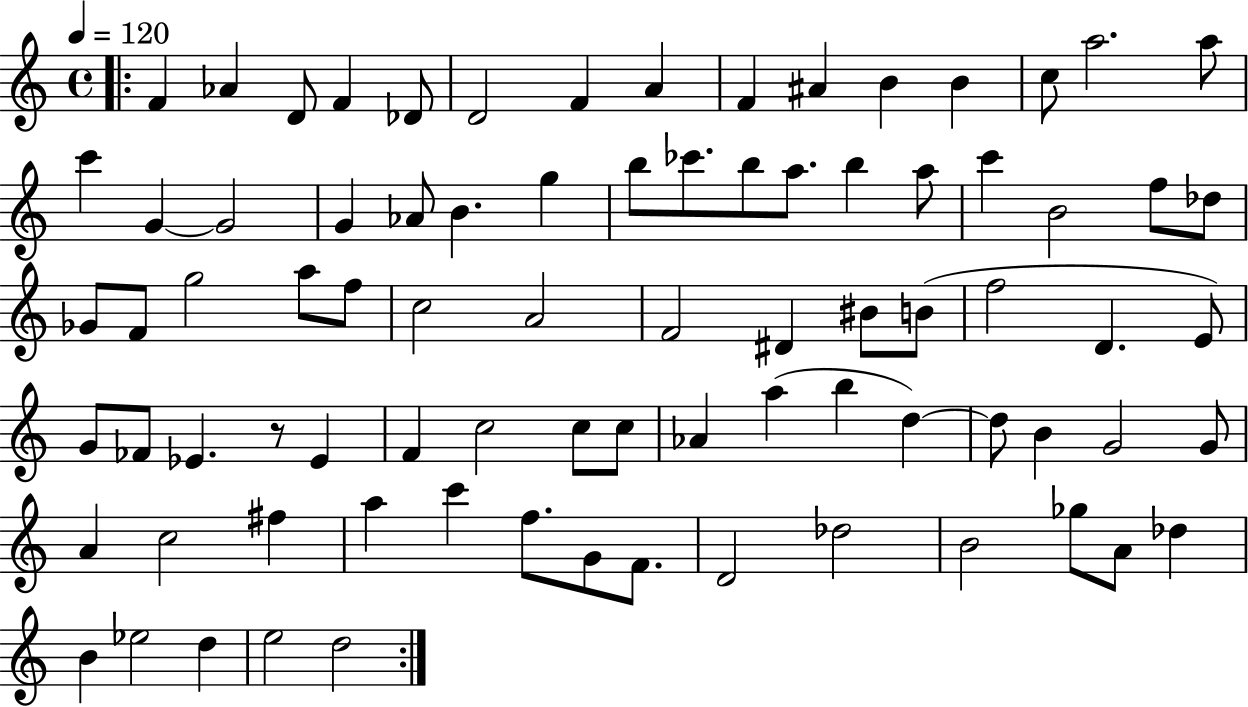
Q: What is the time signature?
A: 4/4